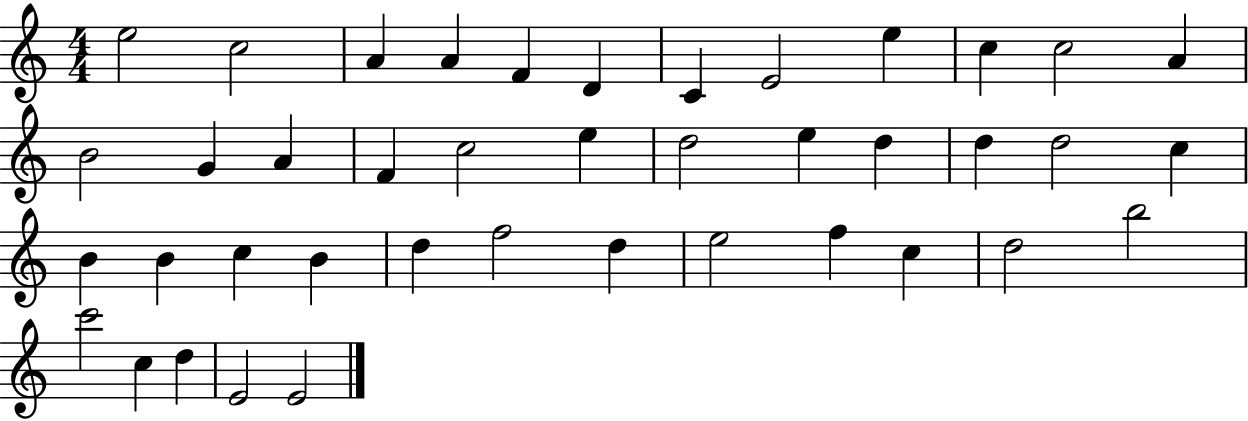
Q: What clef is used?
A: treble